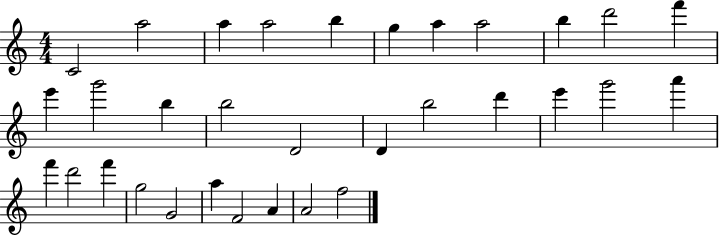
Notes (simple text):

C4/h A5/h A5/q A5/h B5/q G5/q A5/q A5/h B5/q D6/h F6/q E6/q G6/h B5/q B5/h D4/h D4/q B5/h D6/q E6/q G6/h A6/q F6/q D6/h F6/q G5/h G4/h A5/q F4/h A4/q A4/h F5/h